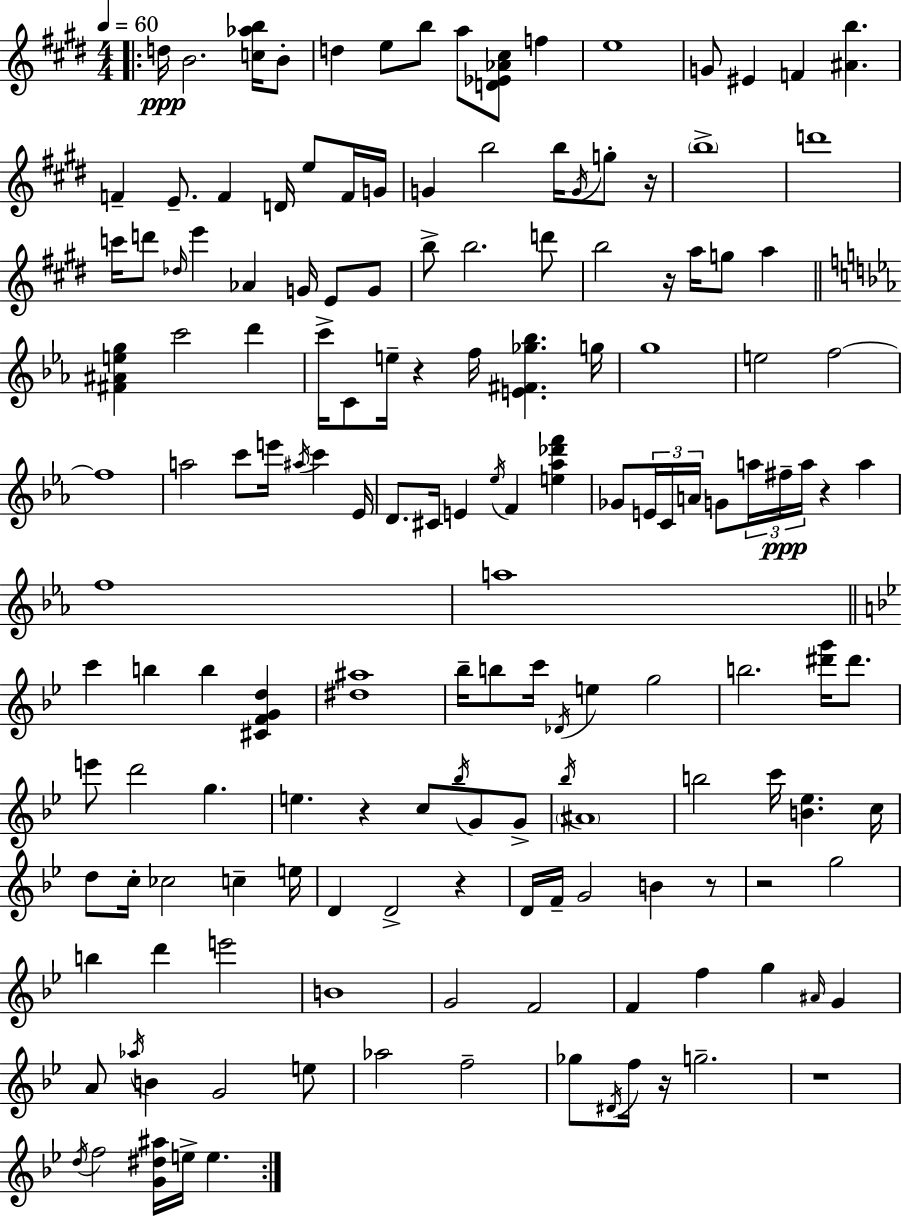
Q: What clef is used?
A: treble